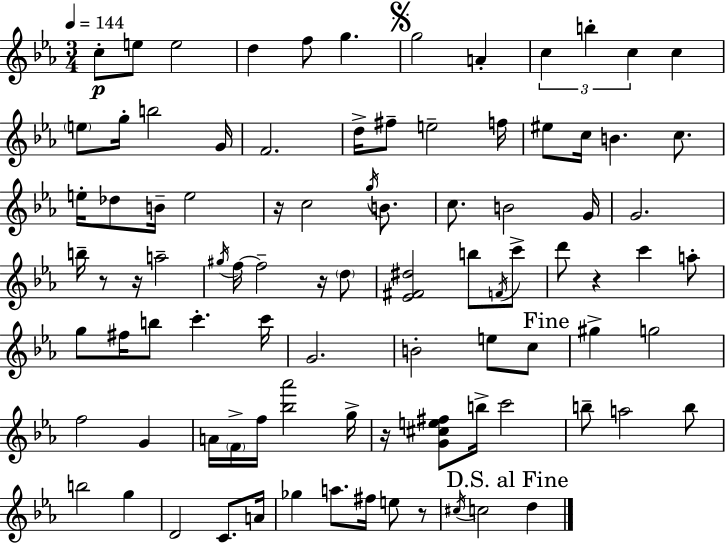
{
  \clef treble
  \numericTimeSignature
  \time 3/4
  \key c \minor
  \tempo 4 = 144
  c''8-.\p e''8 e''2 | d''4 f''8 g''4. | \mark \markup { \musicglyph "scripts.segno" } g''2 a'4-. | \tuplet 3/2 { c''4 b''4-. c''4 } c''4 | \break \parenthesize e''8 g''16-. b''2 g'16 | f'2. | d''16-> fis''8-- e''2-- f''16 | eis''8 c''16 b'4. c''8. | \break e''16-. des''8 b'16-- e''2 | r16 c''2 \acciaccatura { g''16 } b'8. | c''8. b'2 g'16 | g'2. | \break b''16-- r8 r16 a''2-- | \acciaccatura { gis''16 } f''16~ f''2-- r16 \parenthesize d''8 | <ees' fis' dis''>2 b''8 \acciaccatura { f'16 } c'''8-> | d'''8 r4 c'''4 a''8-. | \break g''8 fis''16 b''8 c'''4.-. c'''16 | g'2. | b'2-. e''8 c''8 | \once \override Score.RehearsalMark.break-visibility = #begin-of-line-invisible \once \override Score.RehearsalMark.self-alignment-X = #RIGHT \mark "Fine" gis''4-> g''2 | \break f''2 g'4 | a'16 \parenthesize f'16-> f''16 <bes'' aes'''>2 g''16-> | r16 <g' cis'' e'' fis''>8 b''16-> c'''2 | b''8-- a''2 b''8 | \break b''2 g''4 | d'2 c'8. a'16 | ges''4 a''8. fis''16 e''8 r8 | \acciaccatura { cis''16 } c''2 d''4 | \break \once \override Score.RehearsalMark.break-visibility = #begin-of-line-invisible \once \override Score.RehearsalMark.self-alignment-X = #RIGHT \mark "D.S. al Fine" \bar "|."
}